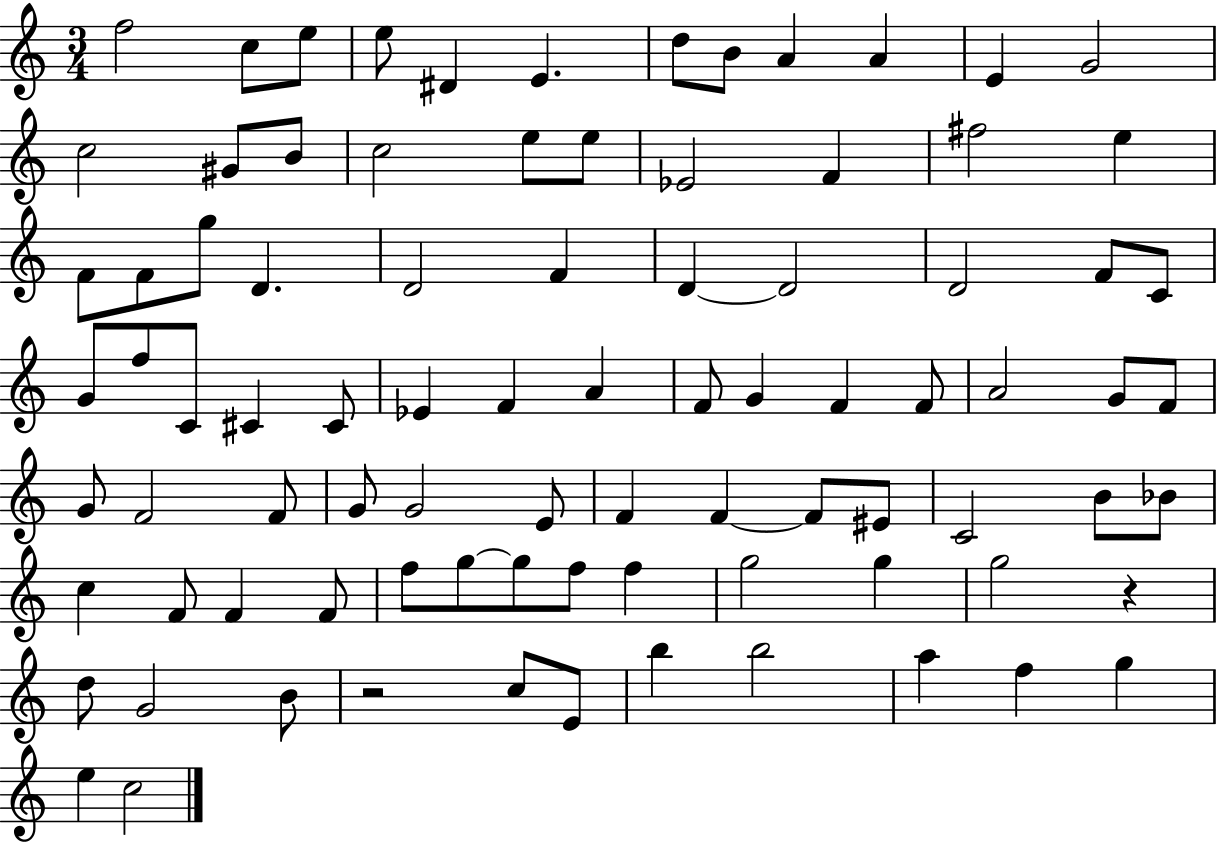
F5/h C5/e E5/e E5/e D#4/q E4/q. D5/e B4/e A4/q A4/q E4/q G4/h C5/h G#4/e B4/e C5/h E5/e E5/e Eb4/h F4/q F#5/h E5/q F4/e F4/e G5/e D4/q. D4/h F4/q D4/q D4/h D4/h F4/e C4/e G4/e F5/e C4/e C#4/q C#4/e Eb4/q F4/q A4/q F4/e G4/q F4/q F4/e A4/h G4/e F4/e G4/e F4/h F4/e G4/e G4/h E4/e F4/q F4/q F4/e E#4/e C4/h B4/e Bb4/e C5/q F4/e F4/q F4/e F5/e G5/e G5/e F5/e F5/q G5/h G5/q G5/h R/q D5/e G4/h B4/e R/h C5/e E4/e B5/q B5/h A5/q F5/q G5/q E5/q C5/h